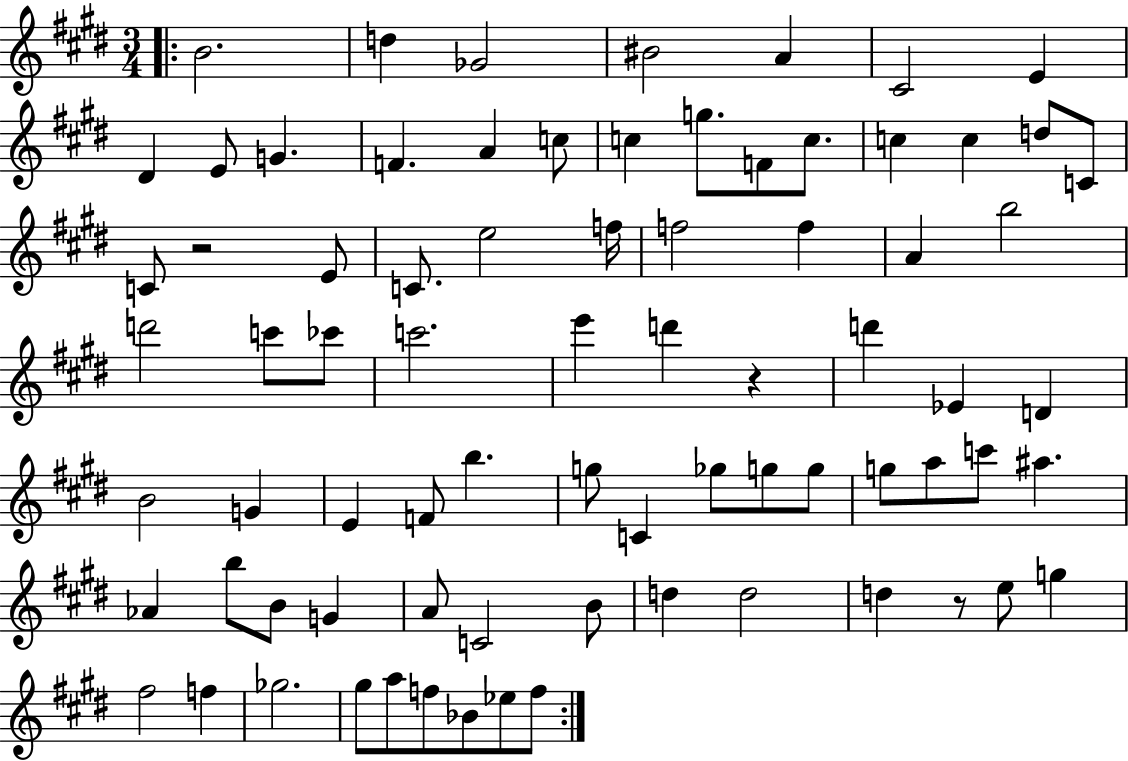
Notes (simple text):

B4/h. D5/q Gb4/h B#4/h A4/q C#4/h E4/q D#4/q E4/e G4/q. F4/q. A4/q C5/e C5/q G5/e. F4/e C5/e. C5/q C5/q D5/e C4/e C4/e R/h E4/e C4/e. E5/h F5/s F5/h F5/q A4/q B5/h D6/h C6/e Cb6/e C6/h. E6/q D6/q R/q D6/q Eb4/q D4/q B4/h G4/q E4/q F4/e B5/q. G5/e C4/q Gb5/e G5/e G5/e G5/e A5/e C6/e A#5/q. Ab4/q B5/e B4/e G4/q A4/e C4/h B4/e D5/q D5/h D5/q R/e E5/e G5/q F#5/h F5/q Gb5/h. G#5/e A5/e F5/e Bb4/e Eb5/e F5/e